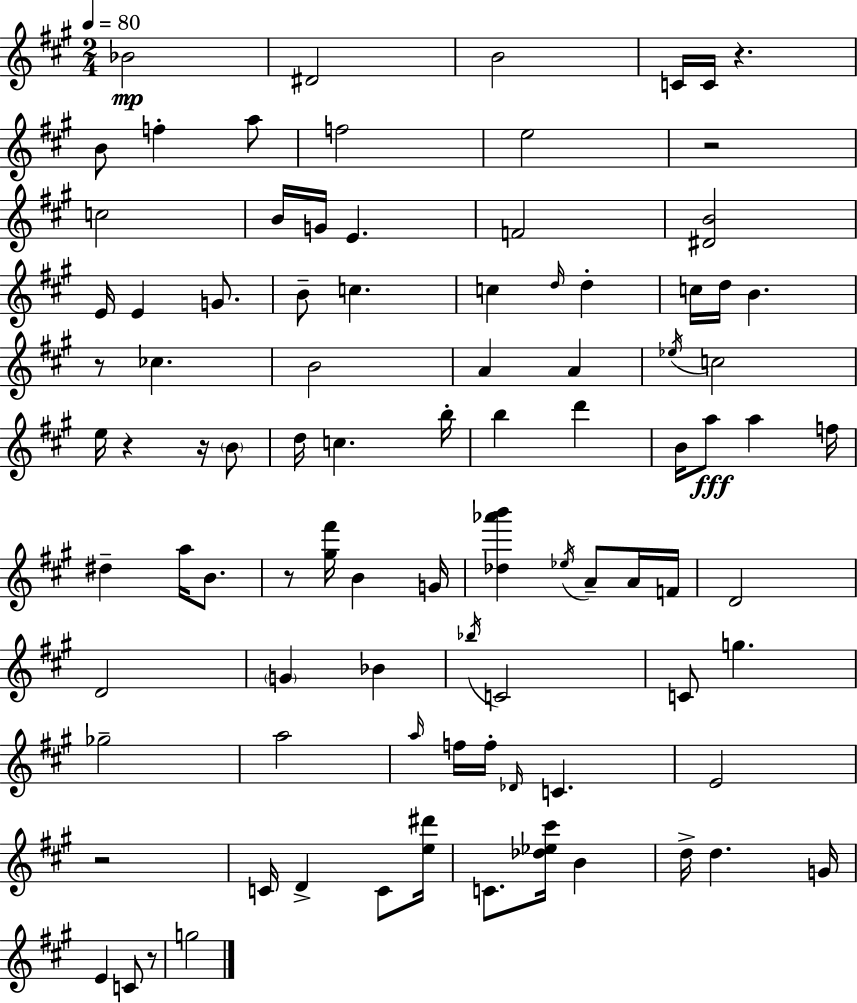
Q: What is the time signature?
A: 2/4